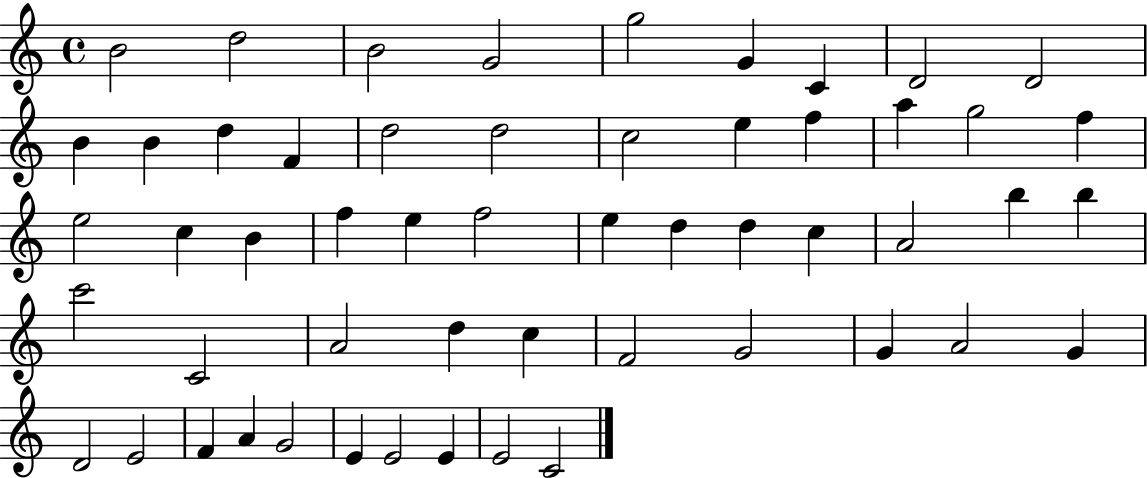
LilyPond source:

{
  \clef treble
  \time 4/4
  \defaultTimeSignature
  \key c \major
  b'2 d''2 | b'2 g'2 | g''2 g'4 c'4 | d'2 d'2 | \break b'4 b'4 d''4 f'4 | d''2 d''2 | c''2 e''4 f''4 | a''4 g''2 f''4 | \break e''2 c''4 b'4 | f''4 e''4 f''2 | e''4 d''4 d''4 c''4 | a'2 b''4 b''4 | \break c'''2 c'2 | a'2 d''4 c''4 | f'2 g'2 | g'4 a'2 g'4 | \break d'2 e'2 | f'4 a'4 g'2 | e'4 e'2 e'4 | e'2 c'2 | \break \bar "|."
}